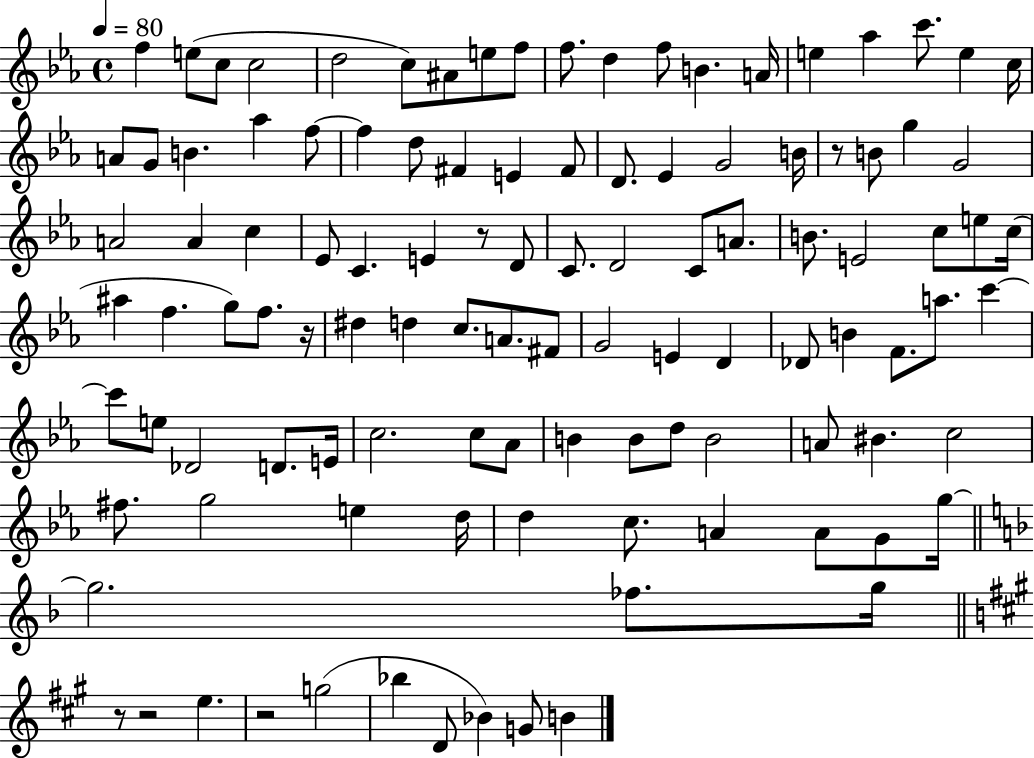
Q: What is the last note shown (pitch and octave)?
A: B4